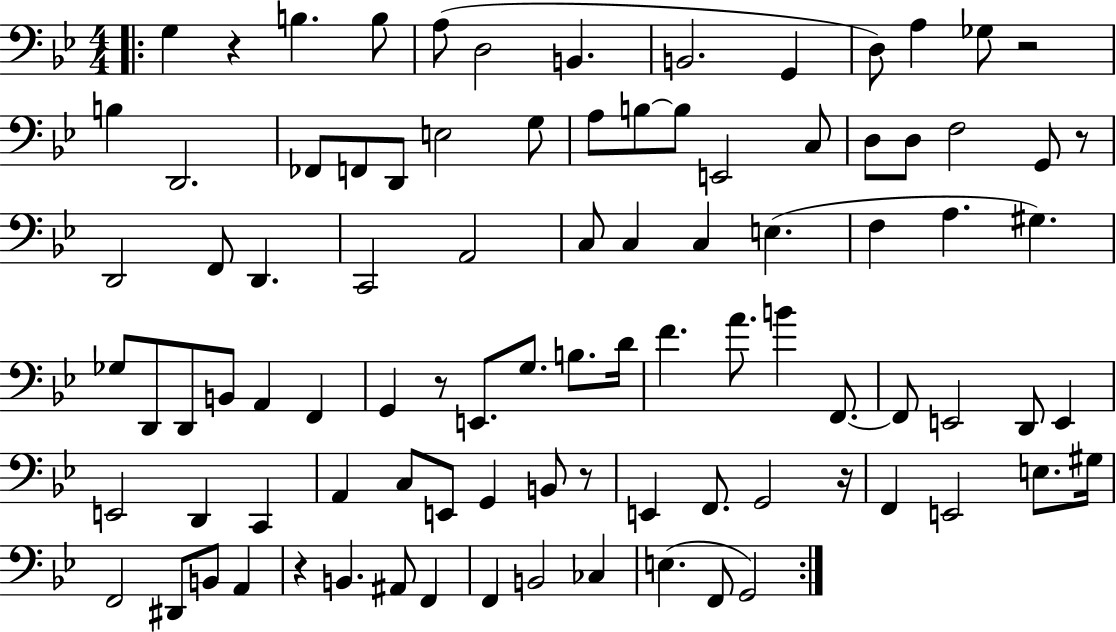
{
  \clef bass
  \numericTimeSignature
  \time 4/4
  \key bes \major
  \repeat volta 2 { \bar ".|:" g4 r4 b4. b8 | a8( d2 b,4. | b,2. g,4 | d8) a4 ges8 r2 | \break b4 d,2. | fes,8 f,8 d,8 e2 g8 | a8 b8~ b8 e,2 c8 | d8 d8 f2 g,8 r8 | \break d,2 f,8 d,4. | c,2 a,2 | c8 c4 c4 e4.( | f4 a4. gis4.) | \break ges8 d,8 d,8 b,8 a,4 f,4 | g,4 r8 e,8. g8. b8. d'16 | f'4. a'8. b'4 f,8.~ | f,8 e,2 d,8 e,4 | \break e,2 d,4 c,4 | a,4 c8 e,8 g,4 b,8 r8 | e,4 f,8. g,2 r16 | f,4 e,2 e8. gis16 | \break f,2 dis,8 b,8 a,4 | r4 b,4. ais,8 f,4 | f,4 b,2 ces4 | e4.( f,8 g,2) | \break }
}